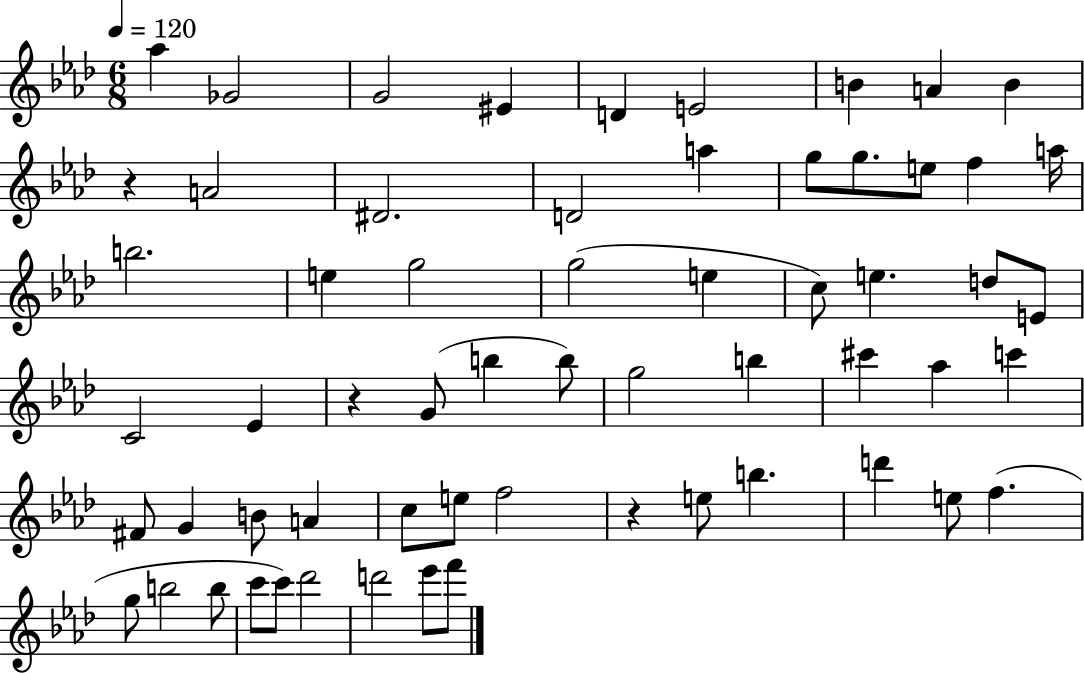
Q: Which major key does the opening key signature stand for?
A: Ab major